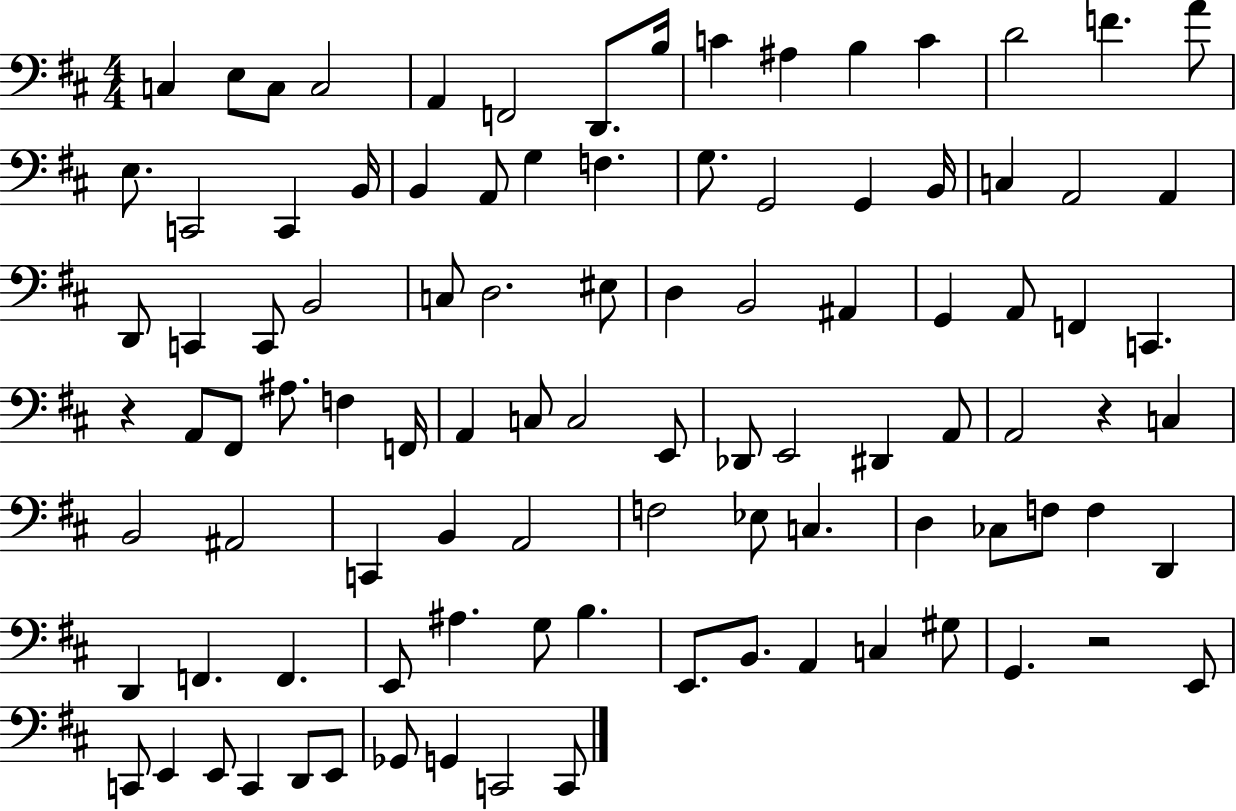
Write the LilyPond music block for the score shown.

{
  \clef bass
  \numericTimeSignature
  \time 4/4
  \key d \major
  c4 e8 c8 c2 | a,4 f,2 d,8. b16 | c'4 ais4 b4 c'4 | d'2 f'4. a'8 | \break e8. c,2 c,4 b,16 | b,4 a,8 g4 f4. | g8. g,2 g,4 b,16 | c4 a,2 a,4 | \break d,8 c,4 c,8 b,2 | c8 d2. eis8 | d4 b,2 ais,4 | g,4 a,8 f,4 c,4. | \break r4 a,8 fis,8 ais8. f4 f,16 | a,4 c8 c2 e,8 | des,8 e,2 dis,4 a,8 | a,2 r4 c4 | \break b,2 ais,2 | c,4 b,4 a,2 | f2 ees8 c4. | d4 ces8 f8 f4 d,4 | \break d,4 f,4. f,4. | e,8 ais4. g8 b4. | e,8. b,8. a,4 c4 gis8 | g,4. r2 e,8 | \break c,8 e,4 e,8 c,4 d,8 e,8 | ges,8 g,4 c,2 c,8 | \bar "|."
}